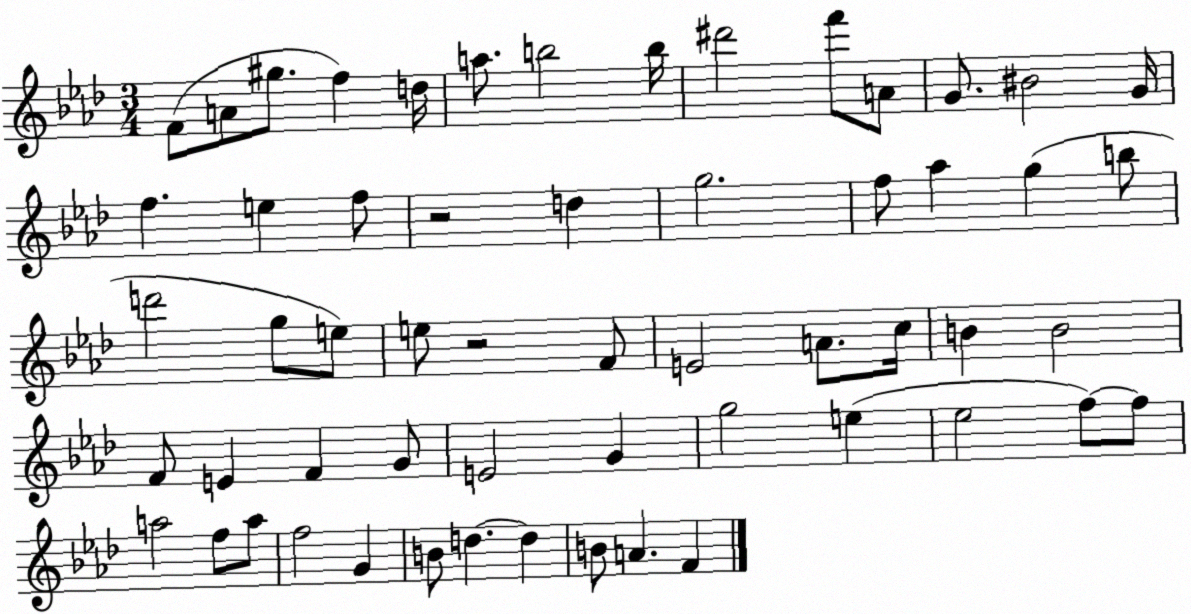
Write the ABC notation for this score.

X:1
T:
M:3/4
L:1/8
K:Ab
(F =A ^g3/2 f2) =d/2 | =a3/2 =b4 =b/2 | ^d'4 f' =A | G3/2 ^B4 G/2 |
f3 =e2 f | z4 =d2 | g6 | f a2 (g2 =b |
=d'4 g =e) | =e z4 F | =E4 =A3/2 c/2 | =B2 =B4 |
F =E2 F2 G | =E4 G2 | g4 (=e2 | e4 f-) f |
=a4 f =a | f4 G2 | =B =d3- =d2 | =B =A3 F2 |]